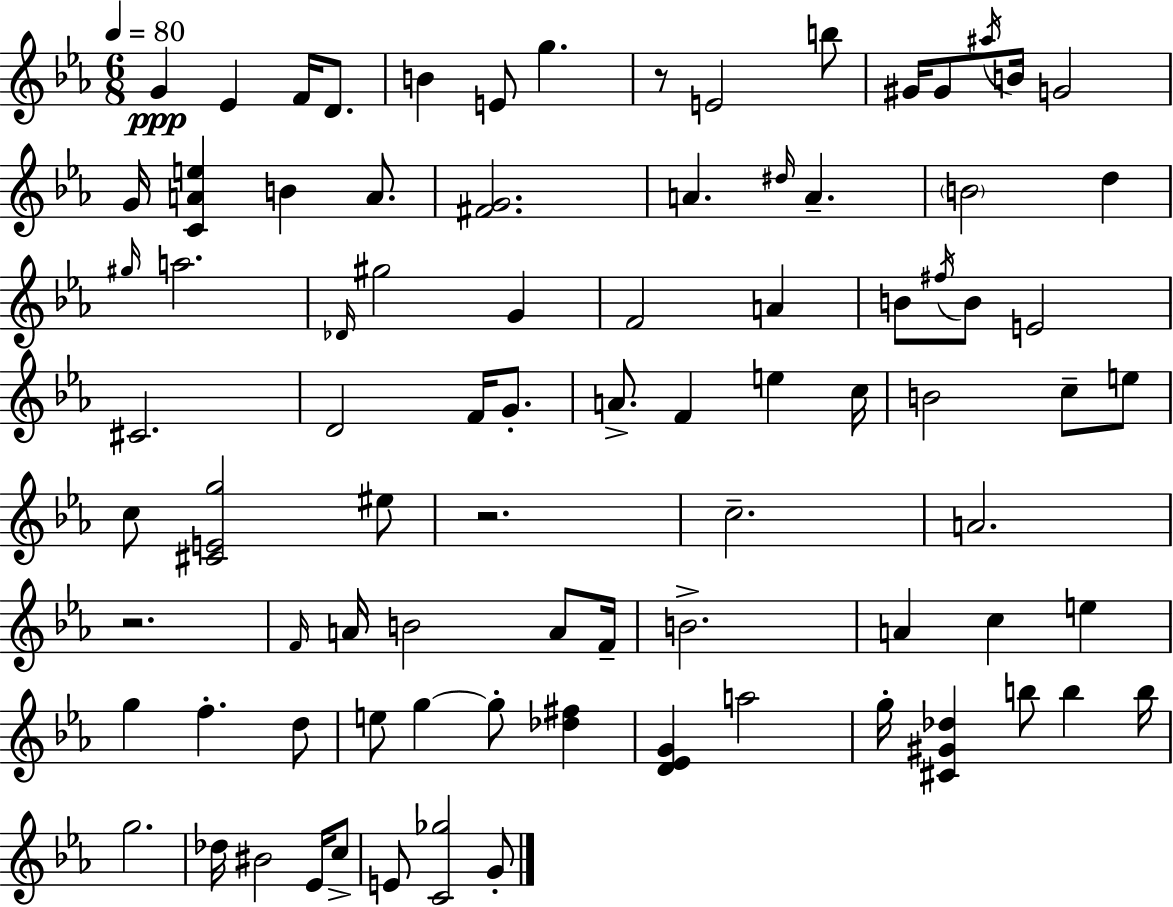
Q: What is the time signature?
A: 6/8